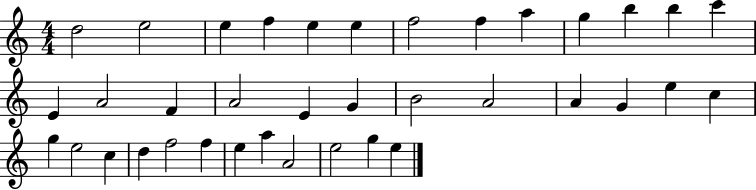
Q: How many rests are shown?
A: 0